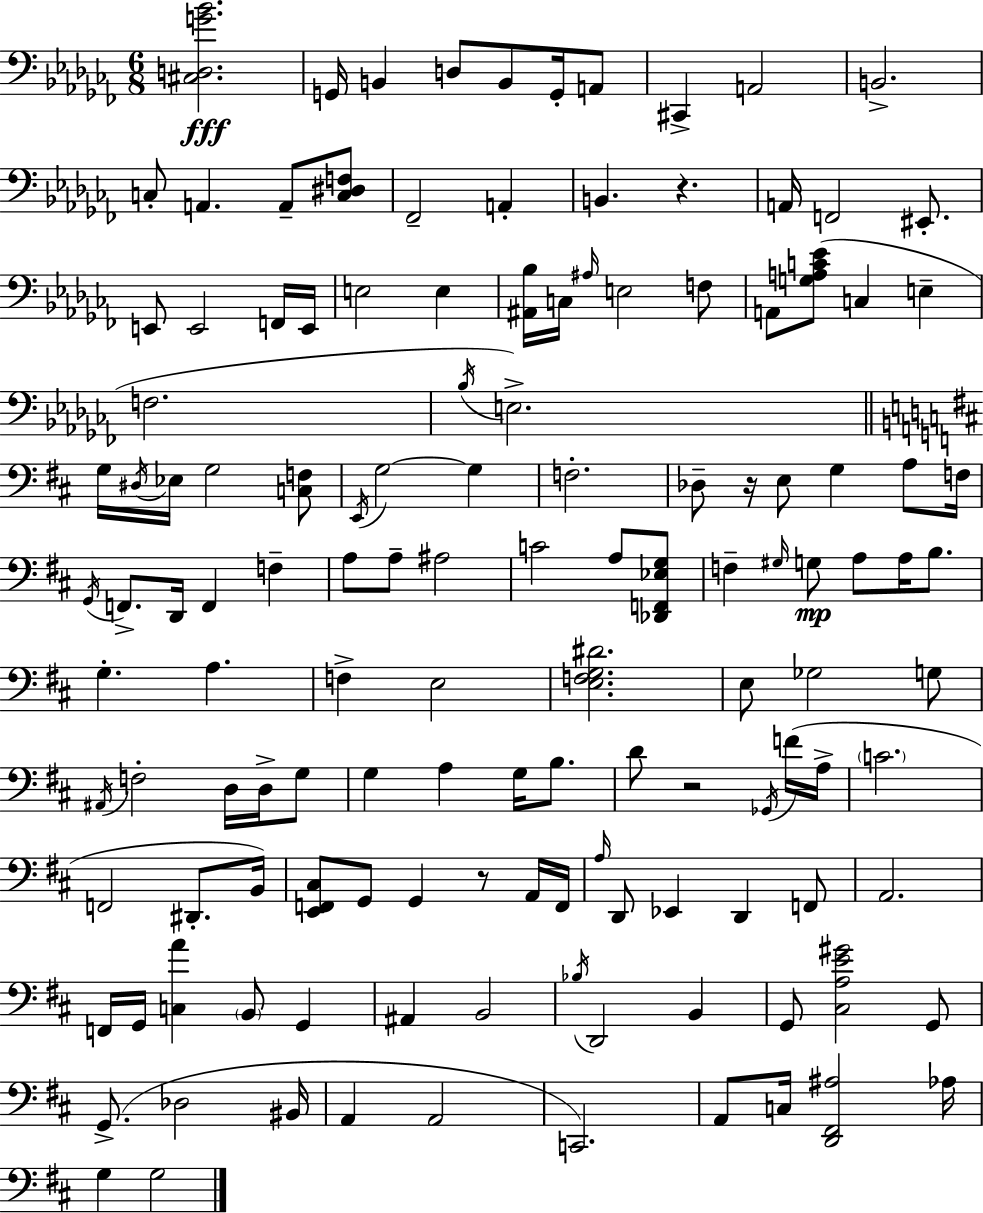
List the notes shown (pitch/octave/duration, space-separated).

[C#3,D3,G4,Bb4]/h. G2/s B2/q D3/e B2/e G2/s A2/e C#2/q A2/h B2/h. C3/e A2/q. A2/e [C3,D#3,F3]/e Fb2/h A2/q B2/q. R/q. A2/s F2/h E#2/e. E2/e E2/h F2/s E2/s E3/h E3/q [A#2,Bb3]/s C3/s {A#3/s} E3/h F3/e A2/e [G3,A3,C4,Eb4]/e C3/q E3/q F3/h. {Bb3/s} E3/h. G3/s {D#3/s} Eb3/s G3/h [C3,F3]/e {E2/s} G3/h G3/q F3/h. Db3/e R/s E3/e G3/q A3/e F3/s {G2/s} F2/e. D2/s F2/q F3/q A3/e A3/e A#3/h C4/h A3/e [Db2,F2,Eb3,G3]/e F3/q {G#3/s} G3/e A3/e A3/s B3/e. G3/q. A3/q. F3/q E3/h [E3,F3,G3,D#4]/h. E3/e Gb3/h G3/e {A#2/s} F3/h D3/s D3/s G3/e G3/q A3/q G3/s B3/e. D4/e R/h {Gb2/s} F4/s A3/s C4/h. F2/h D#2/e. B2/s [E2,F2,C#3]/e G2/e G2/q R/e A2/s F2/s {A3/s} D2/e Eb2/q D2/q F2/e A2/h. F2/s G2/s [C3,A4]/q B2/e G2/q A#2/q B2/h {Bb3/s} D2/h B2/q G2/e [C#3,A3,E4,G#4]/h G2/e G2/e. Db3/h B#2/s A2/q A2/h C2/h. A2/e C3/s [D2,F#2,A#3]/h Ab3/s G3/q G3/h